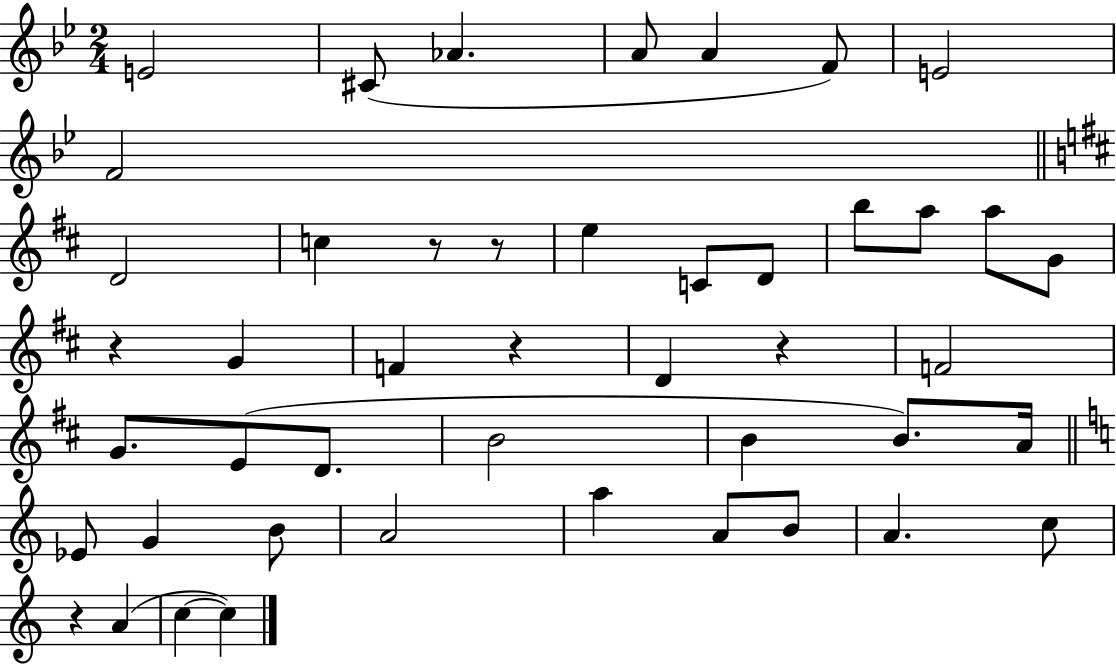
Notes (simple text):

E4/h C#4/e Ab4/q. A4/e A4/q F4/e E4/h F4/h D4/h C5/q R/e R/e E5/q C4/e D4/e B5/e A5/e A5/e G4/e R/q G4/q F4/q R/q D4/q R/q F4/h G4/e. E4/e D4/e. B4/h B4/q B4/e. A4/s Eb4/e G4/q B4/e A4/h A5/q A4/e B4/e A4/q. C5/e R/q A4/q C5/q C5/q